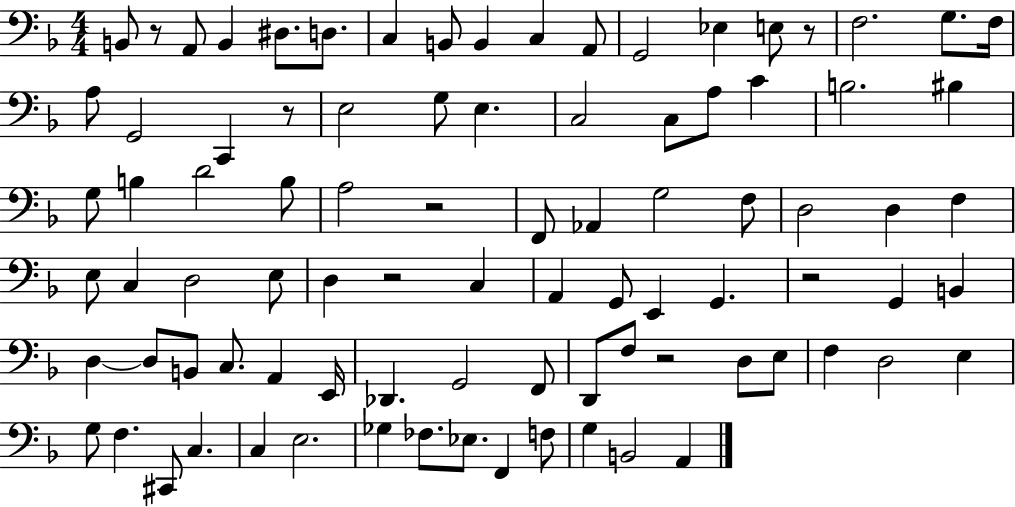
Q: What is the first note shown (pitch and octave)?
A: B2